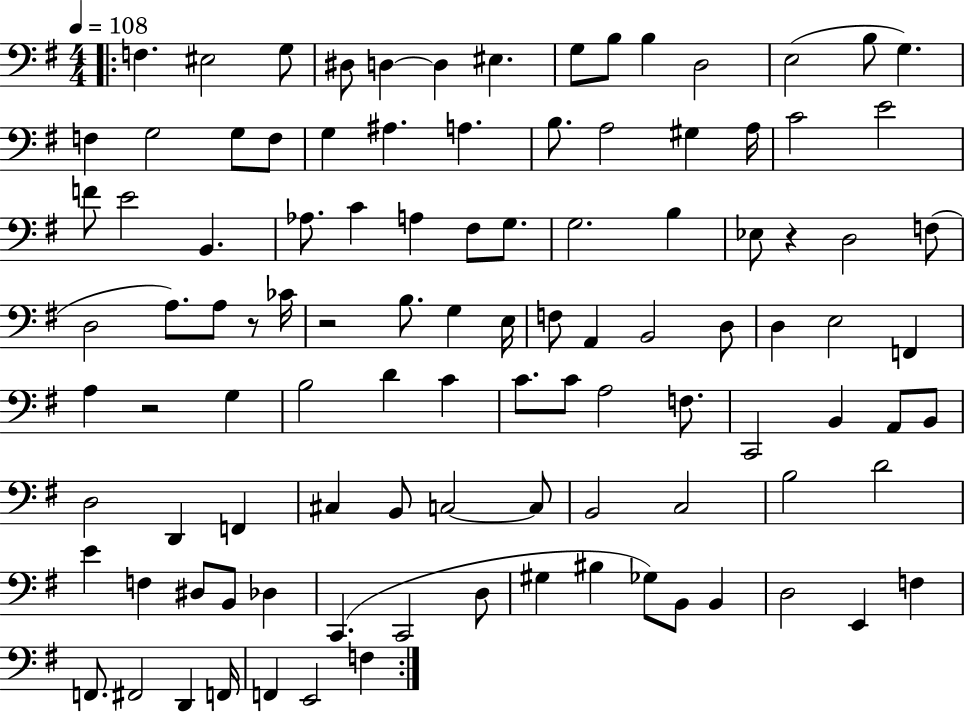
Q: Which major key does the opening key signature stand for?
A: G major